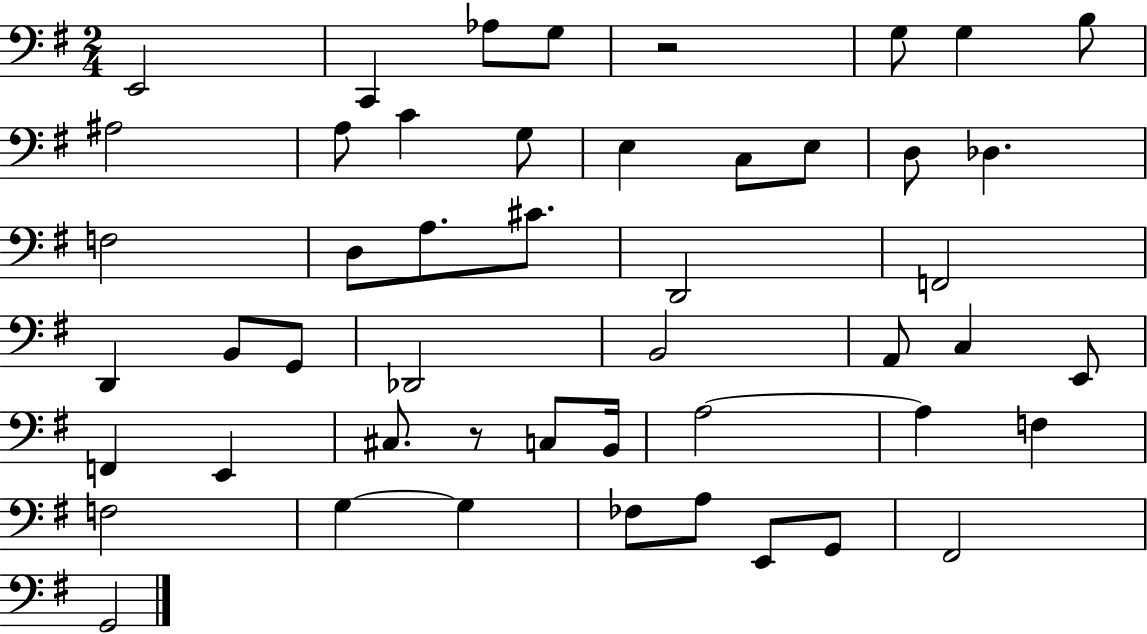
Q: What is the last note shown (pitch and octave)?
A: G2